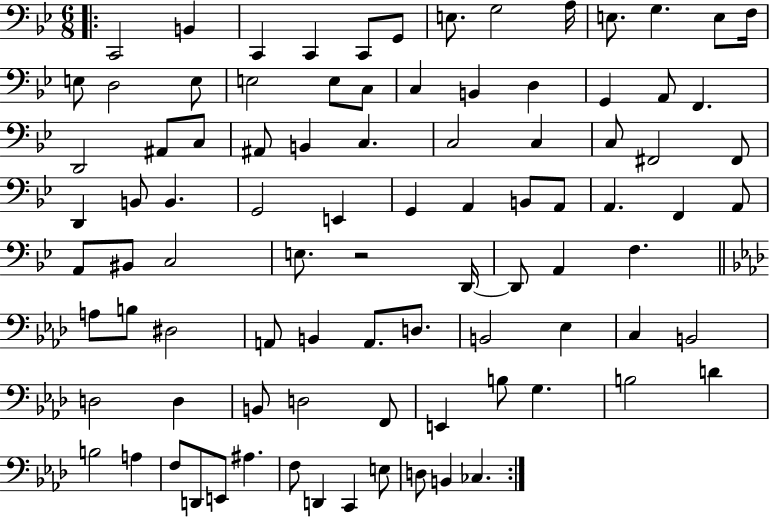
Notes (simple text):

C2/h B2/q C2/q C2/q C2/e G2/e E3/e. G3/h A3/s E3/e. G3/q. E3/e F3/s E3/e D3/h E3/e E3/h E3/e C3/e C3/q B2/q D3/q G2/q A2/e F2/q. D2/h A#2/e C3/e A#2/e B2/q C3/q. C3/h C3/q C3/e F#2/h F#2/e D2/q B2/e B2/q. G2/h E2/q G2/q A2/q B2/e A2/e A2/q. F2/q A2/e A2/e B#2/e C3/h E3/e. R/h D2/s D2/e A2/q F3/q. A3/e B3/e D#3/h A2/e B2/q A2/e. D3/e. B2/h Eb3/q C3/q B2/h D3/h D3/q B2/e D3/h F2/e E2/q B3/e G3/q. B3/h D4/q B3/h A3/q F3/e D2/e E2/e A#3/q. F3/e D2/q C2/q E3/e D3/e B2/q Cb3/q.